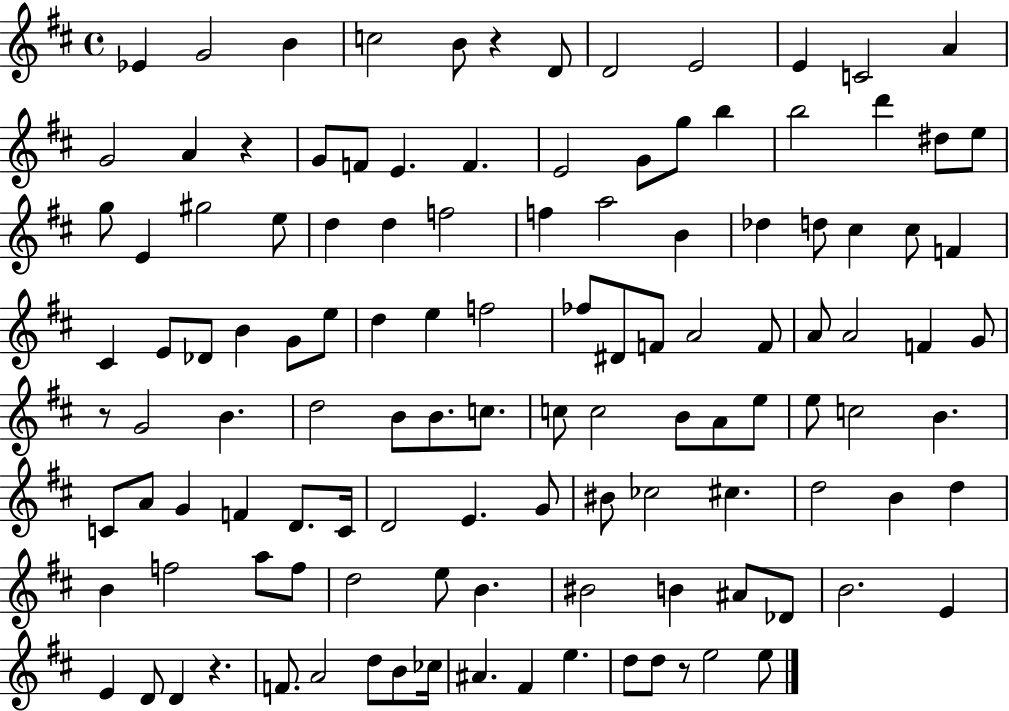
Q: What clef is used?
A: treble